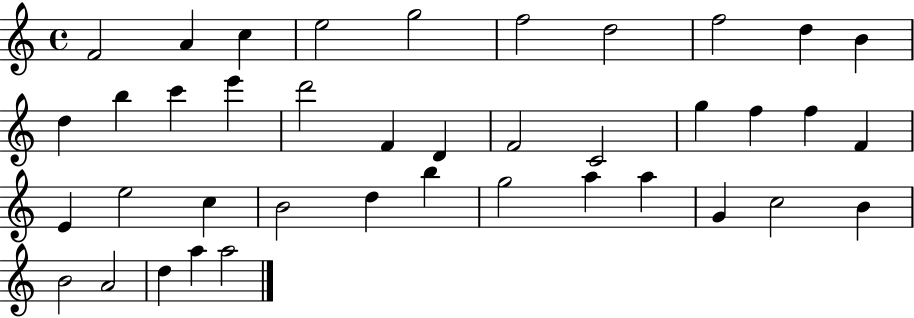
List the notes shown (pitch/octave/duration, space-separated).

F4/h A4/q C5/q E5/h G5/h F5/h D5/h F5/h D5/q B4/q D5/q B5/q C6/q E6/q D6/h F4/q D4/q F4/h C4/h G5/q F5/q F5/q F4/q E4/q E5/h C5/q B4/h D5/q B5/q G5/h A5/q A5/q G4/q C5/h B4/q B4/h A4/h D5/q A5/q A5/h